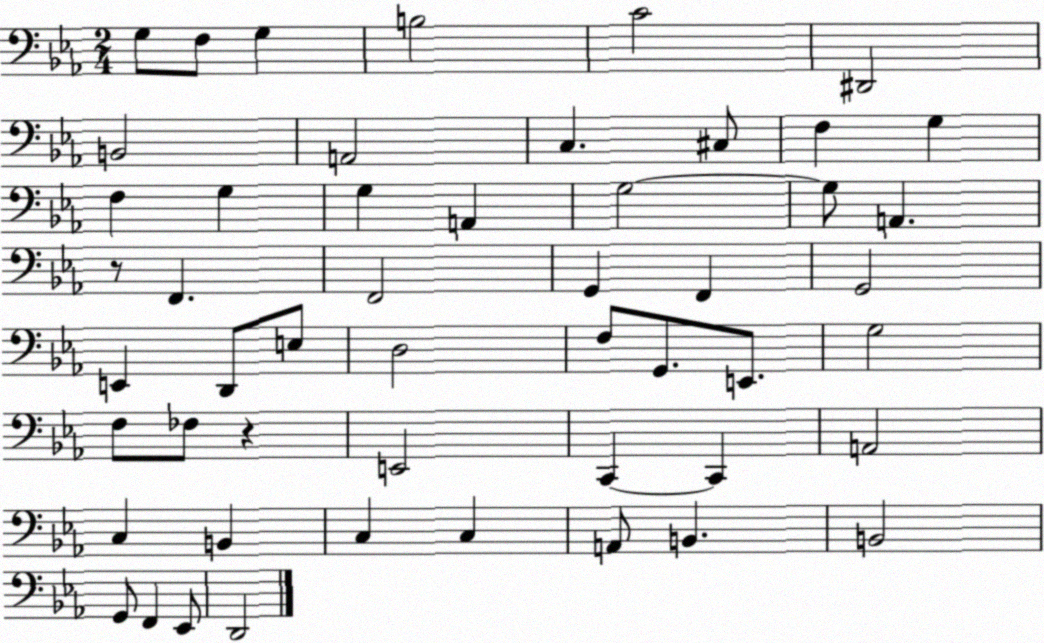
X:1
T:
M:2/4
L:1/8
K:Eb clef=bass
G, F, G,2 | =B,4 | C4 | ^D,,4 |
=B,,4 | =A,,4 | C,3 ^C, | F,2 G,2 |
F,2 G,2 | G,2 =A,,2 | G,4- | G, =A,,3 |
z F,,3 | F,,4 | G,,2 F,,2 | G,,4 |
=E,,2 D,, =E, | D,4 | F, G,,3/2 =E,,3/2 | G,4 |
F, _F, z2 | =E,,4 | C,,2- C,,2 | =A,,4 |
C,2 =B,,2 | C,2 C,2 | =A,, =B,,3 | =B,,4 |
G,, F,,2 E,, | D,,4 |]